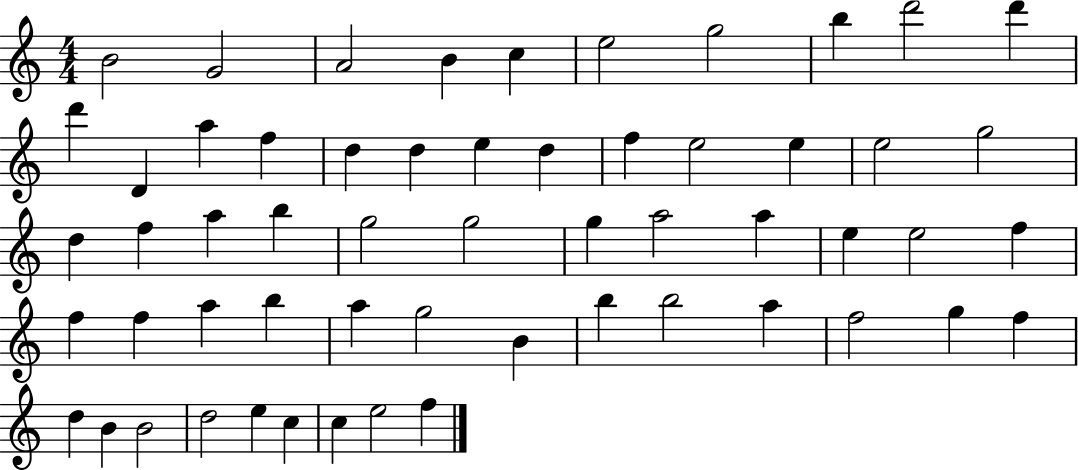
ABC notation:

X:1
T:
M:4/4
L:1/8
K:C
B4 G4 | A4 B2 c2 | e4 g4 | b2 d'4 d'2 |
d'2 D2 a2 f2 | d2 d2 e2 d2 | f2 e4 e2 | e4 g4 |
d2 f2 a2 b2 | g4 g4 | g2 a4 a2 | e2 e4 f2 |
f2 f2 a2 b2 | a2 g4 B2 | b2 b4 a2 | f4 g2 f2 |
d2 B2 B4 | d4 e2 c2 | c2 e4 f2 |]